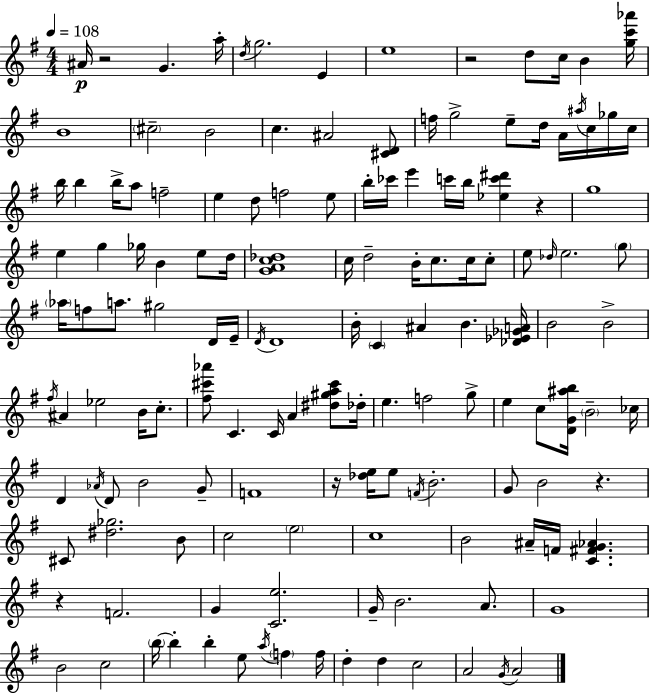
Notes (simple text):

A#4/s R/h G4/q. A5/s {D5/s} G5/h. E4/q E5/w R/h D5/e C5/s B4/q [G5,C6,Ab6]/s B4/w C#5/h B4/h C5/q. A#4/h [C#4,D4]/e F5/s G5/h E5/e D5/s A4/s {A#5/s} C5/s Gb5/s C5/s B5/s B5/q B5/s A5/e F5/h E5/q D5/e F5/h E5/e B5/s Cb6/s E6/q C6/s B5/s [Eb5,C6,D#6]/q R/q G5/w E5/q G5/q Gb5/s B4/q E5/e D5/s [G4,A4,C5,Db5]/w C5/s D5/h B4/s C5/e. C5/s C5/e E5/e {Db5/s} E5/h. G5/e Ab5/s F5/e A5/e. G#5/h D4/s E4/s {D4/s} D4/w B4/s C4/q A#4/q B4/q. [Db4,Eb4,Gb4,A4]/s B4/h B4/h {F#5/s} A#4/q Eb5/h B4/s C5/e. [F#5,C#6,Ab6]/e C4/q. C4/s A4/q [D#5,G#5,A5,C#6]/e Db5/s E5/q. F5/h G5/e E5/q C5/e [D4,G4,A#5,B5]/s B4/h Cb5/s D4/q {Ab4/s} D4/e B4/h G4/e F4/w R/s [Db5,E5]/s E5/e {F4/s} B4/h. G4/e B4/h R/q. C#4/e [D#5,Gb5]/h. B4/e C5/h E5/h C5/w B4/h A#4/s F4/s [C4,F#4,G4,Ab4]/q. R/q F4/h. G4/q [C4,E5]/h. G4/s B4/h. A4/e. G4/w B4/h C5/h B5/s B5/q B5/q E5/e {A5/s} F5/q F5/s D5/q D5/q C5/h A4/h {G4/s} A4/h